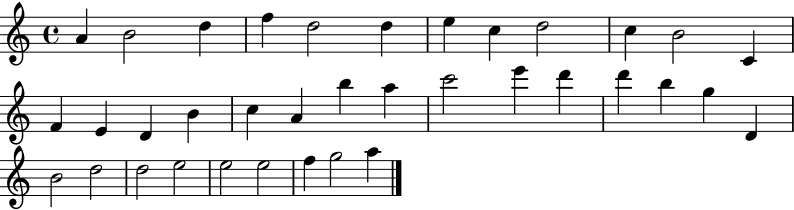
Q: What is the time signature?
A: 4/4